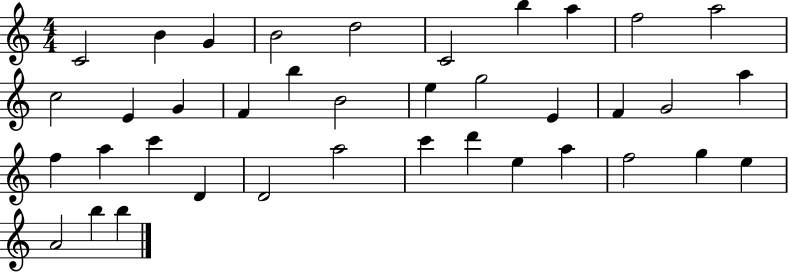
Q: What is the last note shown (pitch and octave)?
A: B5